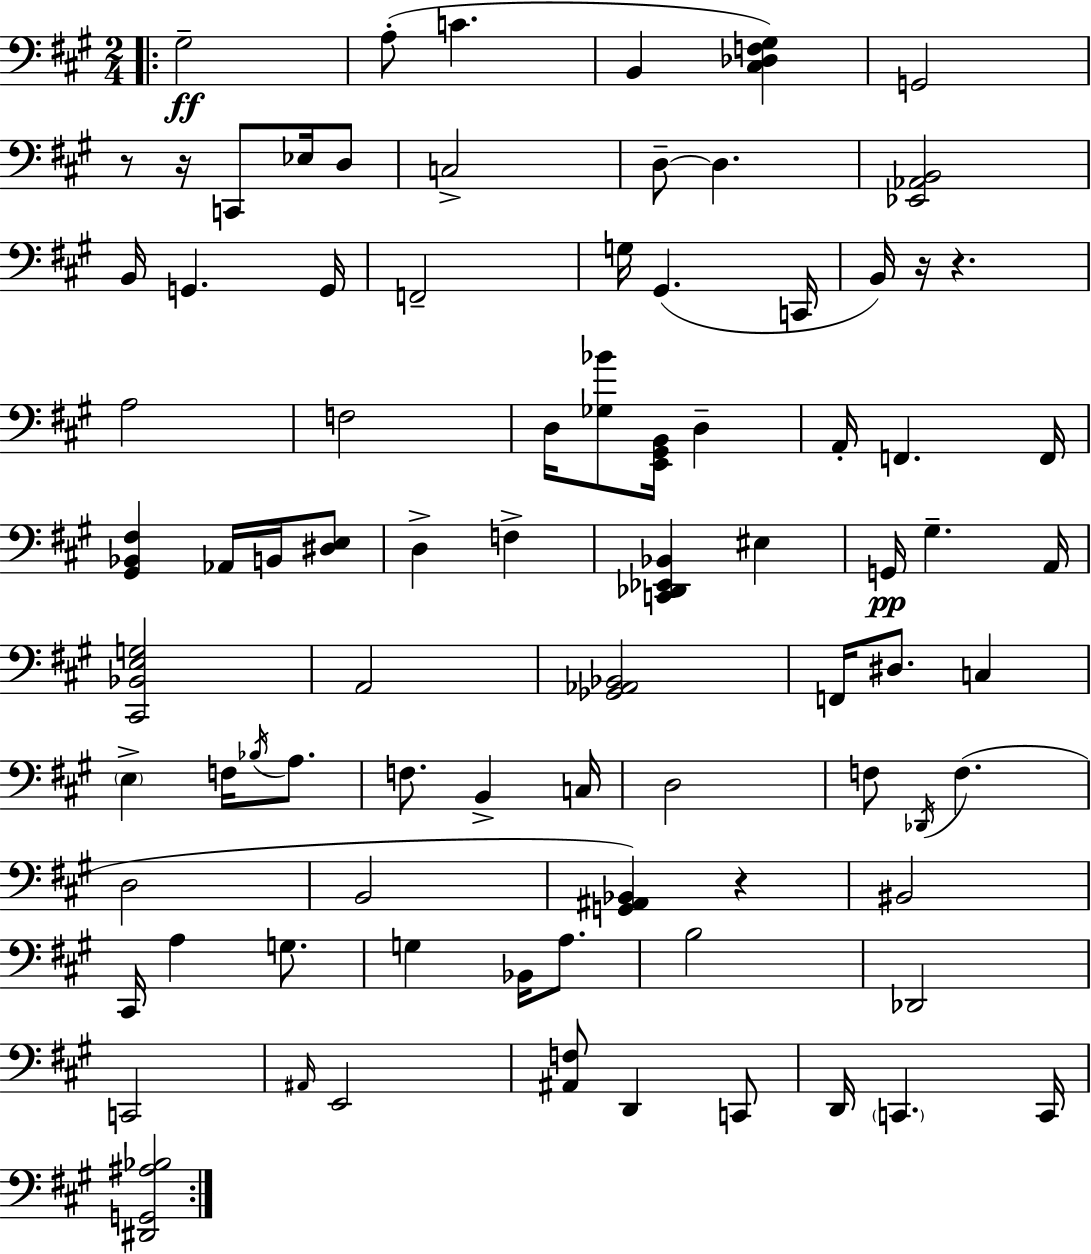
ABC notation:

X:1
T:
M:2/4
L:1/8
K:A clef=bass
|: !ff!!tenuto!G,4 | (.A, =C3 | B,,2 [C,_D,=F,G,]2) | =G,,4 |
z z/2 =C,, _E,/2 D, | !accent!=C,4 | !tenuto!D,- D,3 | [_E,,_A,,B,,]4 |
B,,/2 =G,,3 =G,,/2 | !tenuto!=F,,4 | =G,/2 (^G,,3 =C,,/2 | B,,/2) z/2 z3 |
A,4 | =F,4 | D,/2 [_G,_B] [E,,^G,,=B,,]/2 !tenuto!D,2 | .A,,/2 =F,,3 =F,,/2 |
[G,,_B,,F,]2 _A,,/2 =B,,/2 [^D,E,] | !accent!D,2 !accent!=F,2 | [=C,,_D,,_E,,_B,,]2 ^E,2 | !pp!=G,,/2 !tenuto!^G,3 A,,/2 |
[C,,_B,,E,=G,]4 | A,,4 | [_G,,_A,,_B,,]4 | =F,,/2 ^D,3/2 =C,2 |
!accent!E,2 =F,/2 {/_B,/2} A,3/2 | =F,3/2 !accent!B,,2 =C,/2 | D,4 | =F, {/_D,,/2} (=F,3 |
D,4 | B,,4 | [=G,,^A,,_B,,]2) z2 | ^B,,4 |
C,,/2 A,2 =G,3/2 | =G,2 _B,,/2 A,3/2 | B,4 | _D,,4 |
=C,,4 | {^A,,/2} E,,4 | [^A,,=F,] D,,2 =C,, | D,,/2 =C,,3 =C,,/2 |
[^D,,=G,,^A,_B,]4 :|